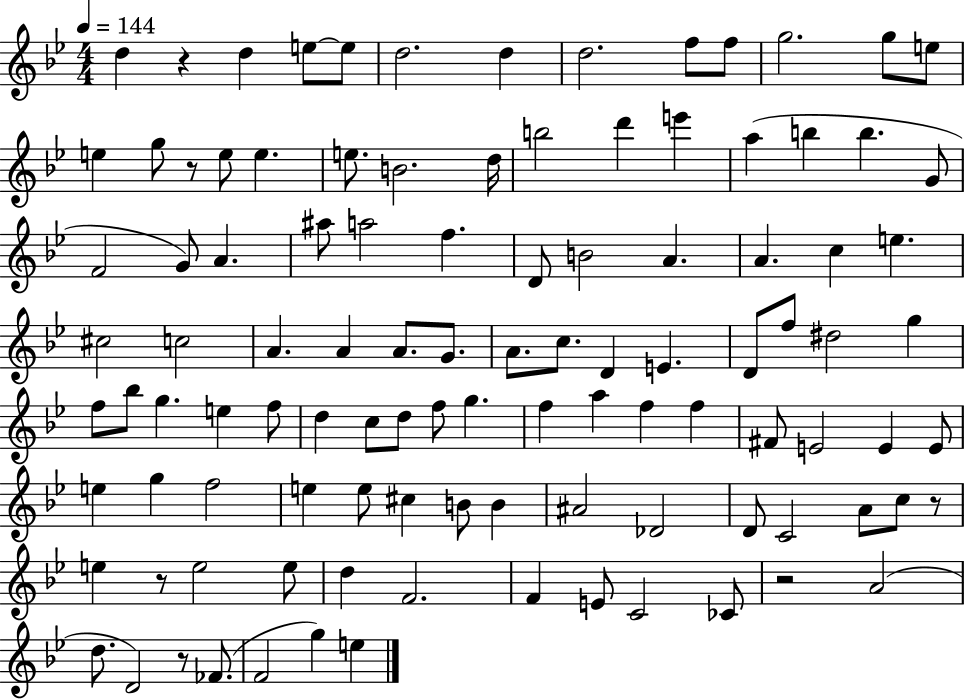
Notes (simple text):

D5/q R/q D5/q E5/e E5/e D5/h. D5/q D5/h. F5/e F5/e G5/h. G5/e E5/e E5/q G5/e R/e E5/e E5/q. E5/e. B4/h. D5/s B5/h D6/q E6/q A5/q B5/q B5/q. G4/e F4/h G4/e A4/q. A#5/e A5/h F5/q. D4/e B4/h A4/q. A4/q. C5/q E5/q. C#5/h C5/h A4/q. A4/q A4/e. G4/e. A4/e. C5/e. D4/q E4/q. D4/e F5/e D#5/h G5/q F5/e Bb5/e G5/q. E5/q F5/e D5/q C5/e D5/e F5/e G5/q. F5/q A5/q F5/q F5/q F#4/e E4/h E4/q E4/e E5/q G5/q F5/h E5/q E5/e C#5/q B4/e B4/q A#4/h Db4/h D4/e C4/h A4/e C5/e R/e E5/q R/e E5/h E5/e D5/q F4/h. F4/q E4/e C4/h Cb4/e R/h A4/h D5/e. D4/h R/e Fb4/e. F4/h G5/q E5/q